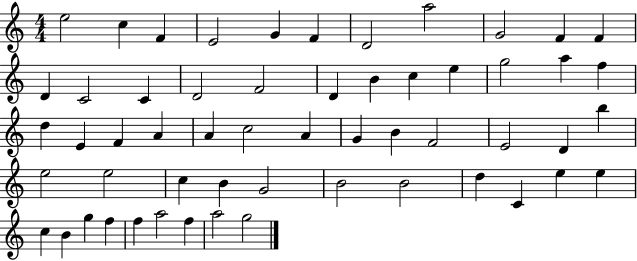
X:1
T:
M:4/4
L:1/8
K:C
e4 c2 F2 | E4 G2 F2 | D4 a4 | G4 F2 F2 |
D2 C4 C2 | D4 F4 | D2 B2 c2 e2 | g4 a2 f2 |
d2 E2 F2 A2 | A2 c4 A2 | G2 B2 F4 | E4 D2 b2 |
e4 e4 | c2 B2 G4 | B4 B4 | d2 C2 e2 e2 |
c2 B2 g2 f2 | f2 a4 f2 | a4 g4 |]